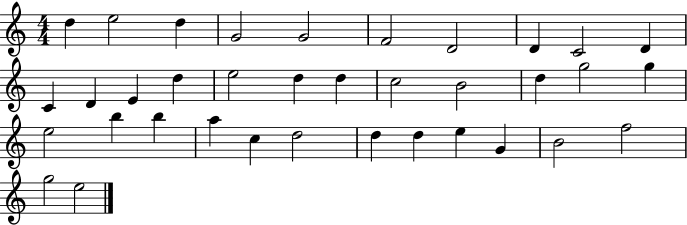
X:1
T:
M:4/4
L:1/8
K:C
d2 e4 d2 | G4 G4 | F4 D4 | D2 C4 D2 |
C2 D2 E2 d2 | e4 d2 d2 | c4 B4 | d2 g4 g2 |
e4 b2 b2 | a2 c2 d4 | d2 d2 e2 G2 | B4 f4 |
g4 e4 |]